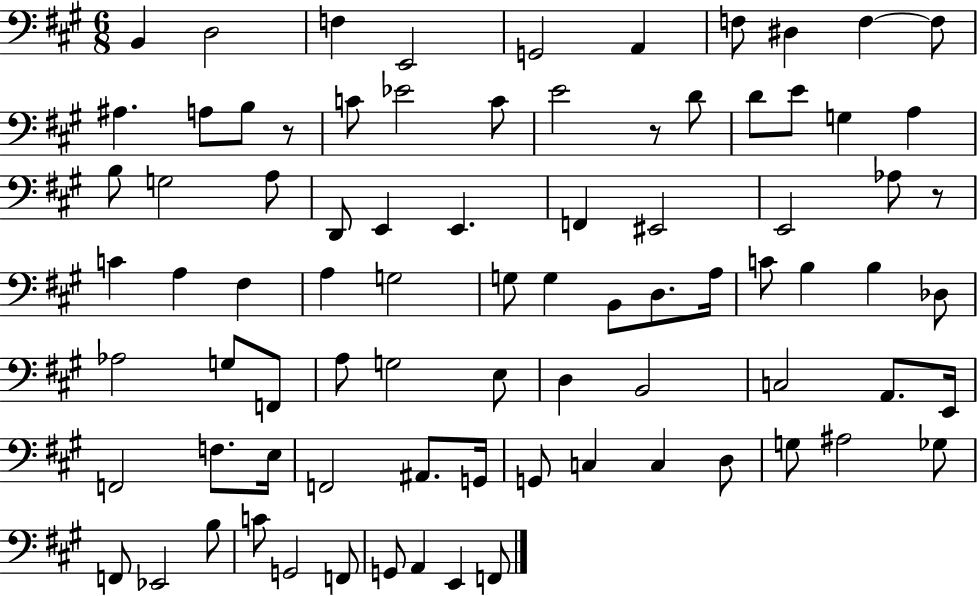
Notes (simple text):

B2/q D3/h F3/q E2/h G2/h A2/q F3/e D#3/q F3/q F3/e A#3/q. A3/e B3/e R/e C4/e Eb4/h C4/e E4/h R/e D4/e D4/e E4/e G3/q A3/q B3/e G3/h A3/e D2/e E2/q E2/q. F2/q E#2/h E2/h Ab3/e R/e C4/q A3/q F#3/q A3/q G3/h G3/e G3/q B2/e D3/e. A3/s C4/e B3/q B3/q Db3/e Ab3/h G3/e F2/e A3/e G3/h E3/e D3/q B2/h C3/h A2/e. E2/s F2/h F3/e. E3/s F2/h A#2/e. G2/s G2/e C3/q C3/q D3/e G3/e A#3/h Gb3/e F2/e Eb2/h B3/e C4/e G2/h F2/e G2/e A2/q E2/q F2/e